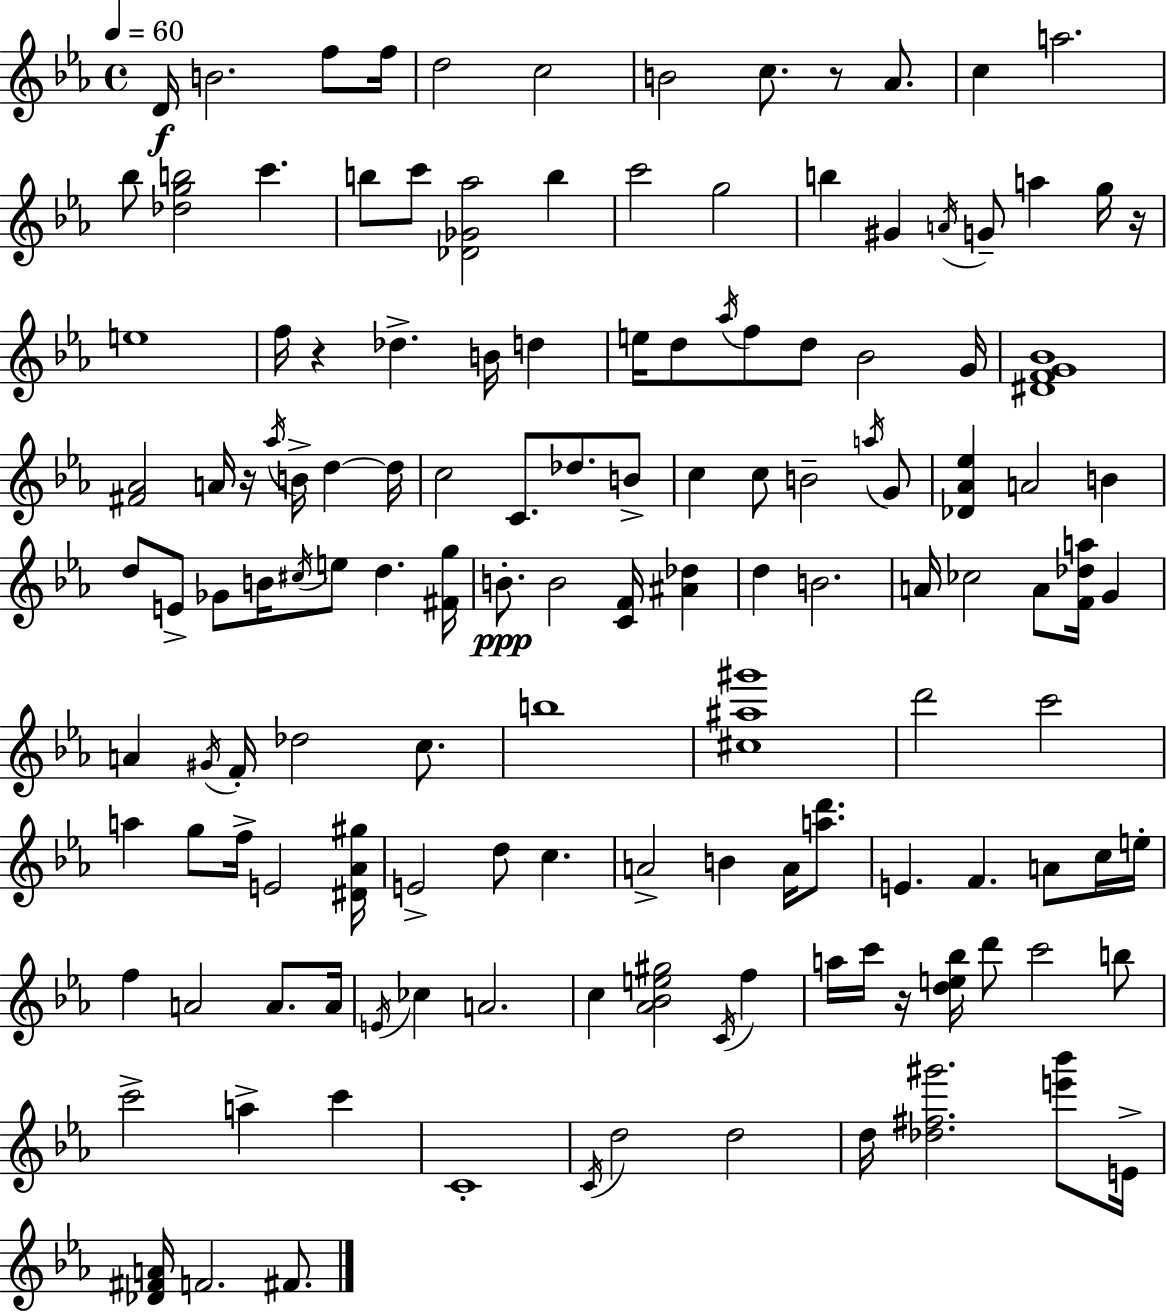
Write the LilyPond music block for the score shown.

{
  \clef treble
  \time 4/4
  \defaultTimeSignature
  \key ees \major
  \tempo 4 = 60
  d'16\f b'2. f''8 f''16 | d''2 c''2 | b'2 c''8. r8 aes'8. | c''4 a''2. | \break bes''8 <des'' g'' b''>2 c'''4. | b''8 c'''8 <des' ges' aes''>2 b''4 | c'''2 g''2 | b''4 gis'4 \acciaccatura { a'16 } g'8-- a''4 g''16 r16 | \break e''1 | f''16 r4 des''4.-> b'16 d''4 | e''16 d''8 \acciaccatura { aes''16 } f''8 d''8 bes'2 g'16 | <dis' f' g' bes'>1 | \break <fis' aes'>2 a'16 r16 \acciaccatura { aes''16 } b'16-> d''4~ d''16 | c''2 c'8. des''8. b'8-> | c''4 c''8 b'2-- \acciaccatura { a''16 } g'8 | <des' aes' ees''>4 a'2 b'4 | \break d''8 e'8-> ges'8 b'16 \acciaccatura { cis''16 } e''8 d''4. <fis' g''>16 | b'8.-.\ppp b'2 <c' f'>16 <ais' des''>4 | d''4 b'2. | a'16 ces''2 a'8 <f' des'' a''>16 g'4 | \break a'4 \acciaccatura { gis'16 } f'16-. des''2 c''8. | b''1 | <cis'' ais'' gis'''>1 | d'''2 c'''2 | \break a''4 g''8 f''16-> e'2 <dis' aes' gis''>16 | e'2-> d''8 c''4. | a'2-> b'4 a'16 <a'' d'''>8. | e'4. f'4. a'8 c''16 e''16-. | \break f''4 a'2 a'8. a'16 | \acciaccatura { e'16 } ces''4 a'2. | c''4 <aes' bes' e'' gis''>2 \acciaccatura { c'16 } f''4 | a''16 c'''16 r16 <d'' e'' bes''>16 d'''8 c'''2 b''8 | \break c'''2-> a''4-> c'''4 | c'1-. | \acciaccatura { c'16 } d''2 d''2 | d''16 <des'' fis'' gis'''>2. <e''' bes'''>8 e'16-> | \break <des' fis' a'>16 f'2. fis'8. | \bar "|."
}